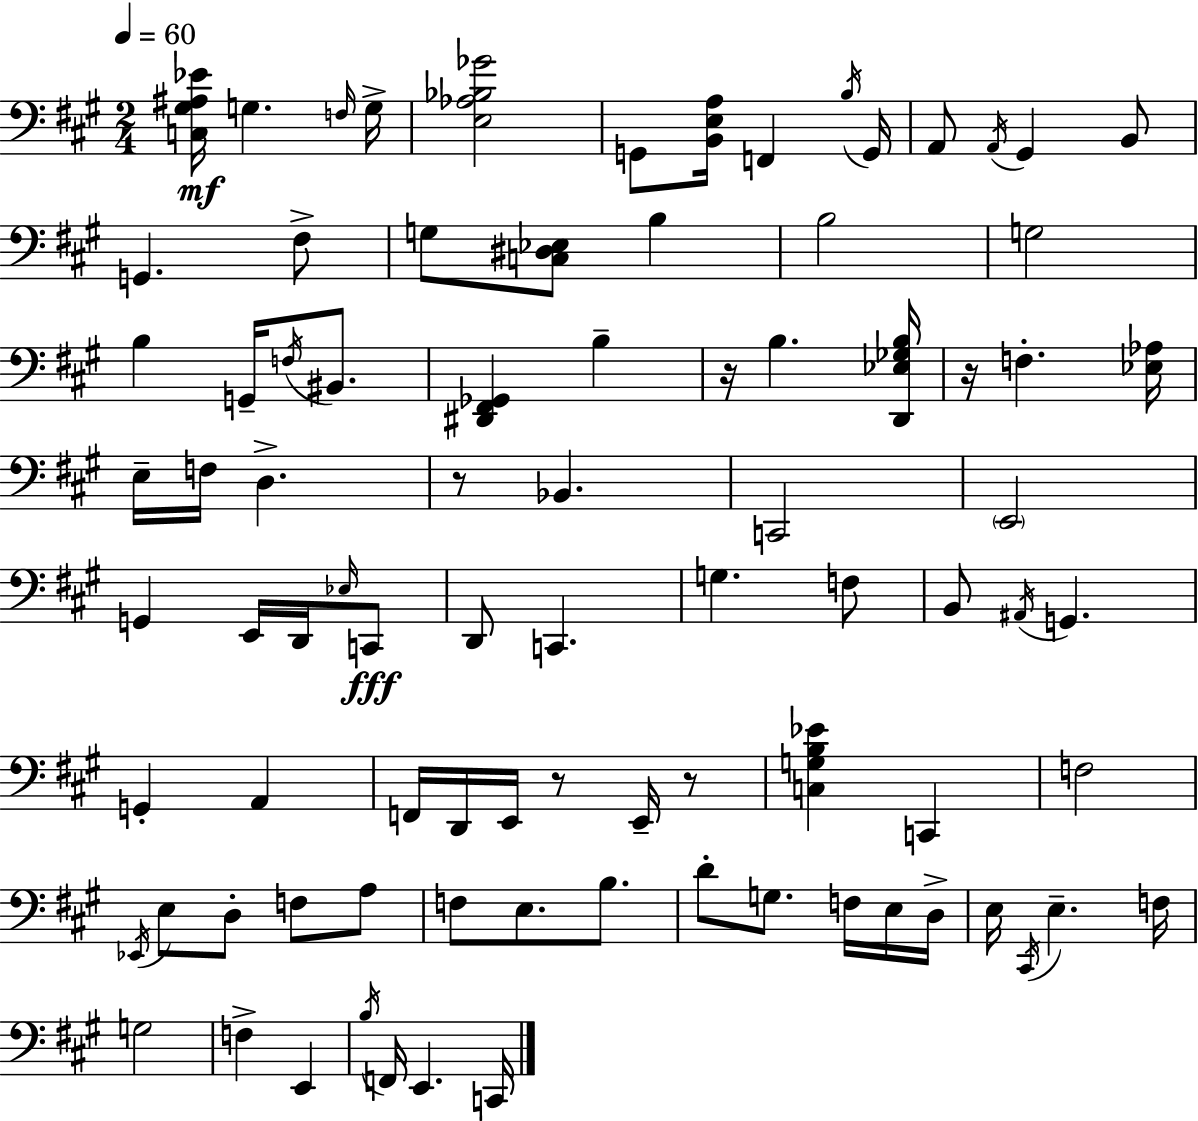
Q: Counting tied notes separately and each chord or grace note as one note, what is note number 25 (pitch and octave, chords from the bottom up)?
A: B#2